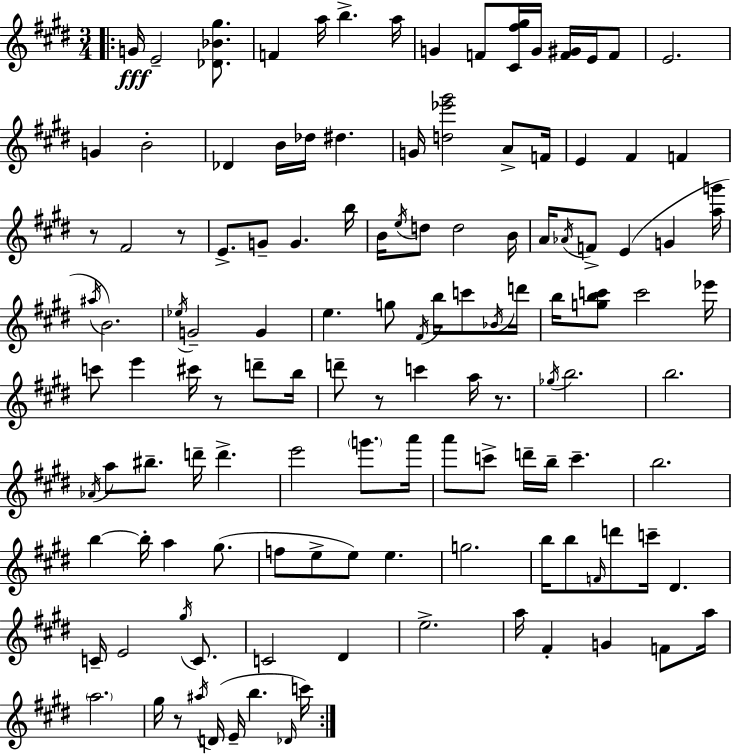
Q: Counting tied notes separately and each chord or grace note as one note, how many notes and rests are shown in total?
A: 126